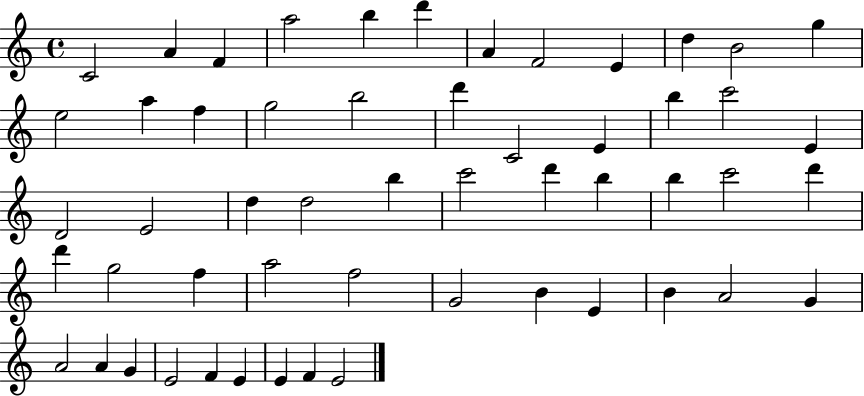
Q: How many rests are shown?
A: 0